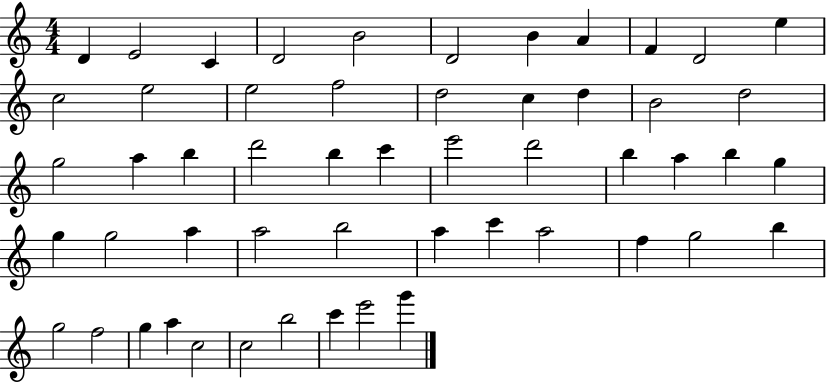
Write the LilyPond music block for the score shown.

{
  \clef treble
  \numericTimeSignature
  \time 4/4
  \key c \major
  d'4 e'2 c'4 | d'2 b'2 | d'2 b'4 a'4 | f'4 d'2 e''4 | \break c''2 e''2 | e''2 f''2 | d''2 c''4 d''4 | b'2 d''2 | \break g''2 a''4 b''4 | d'''2 b''4 c'''4 | e'''2 d'''2 | b''4 a''4 b''4 g''4 | \break g''4 g''2 a''4 | a''2 b''2 | a''4 c'''4 a''2 | f''4 g''2 b''4 | \break g''2 f''2 | g''4 a''4 c''2 | c''2 b''2 | c'''4 e'''2 g'''4 | \break \bar "|."
}